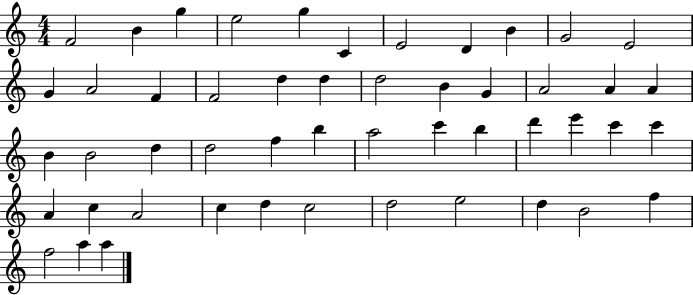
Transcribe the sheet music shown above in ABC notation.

X:1
T:
M:4/4
L:1/8
K:C
F4 B2 g2 | e4 g2 C2 | E4 D2 B2 | G4 E4 |
G2 A4 F2 | F4 d2 d2 | d4 B2 G2 | A4 A2 A2 |
B2 B4 d2 | d4 f2 b2 | a4 c'2 b2 | d'2 e'2 c'2 c'2 |
A2 c2 A4 | c2 d2 c4 | d4 e4 | d2 B4 f2 |
f4 a2 a2 |]